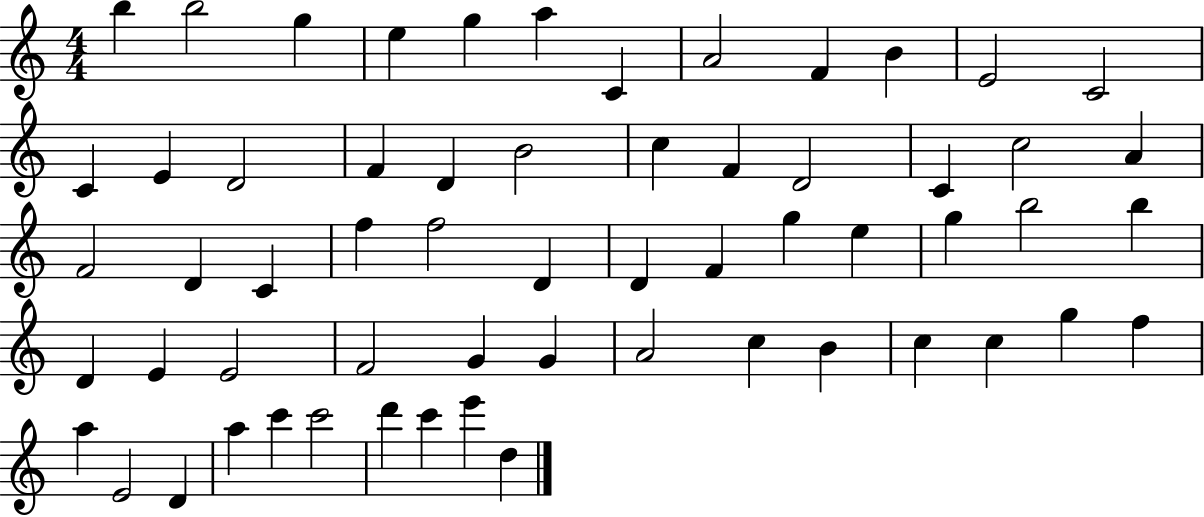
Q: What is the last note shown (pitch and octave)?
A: D5